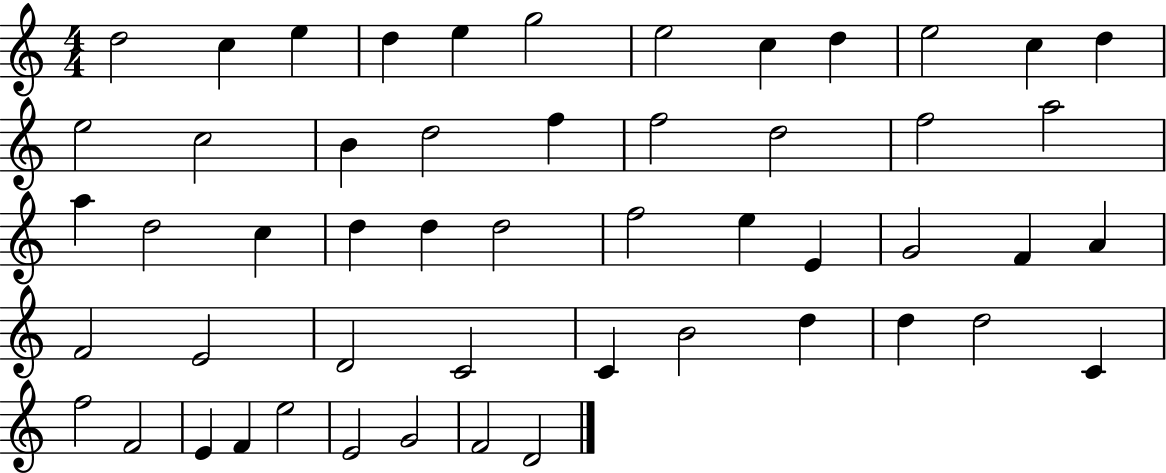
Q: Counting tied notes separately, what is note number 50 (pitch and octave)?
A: G4